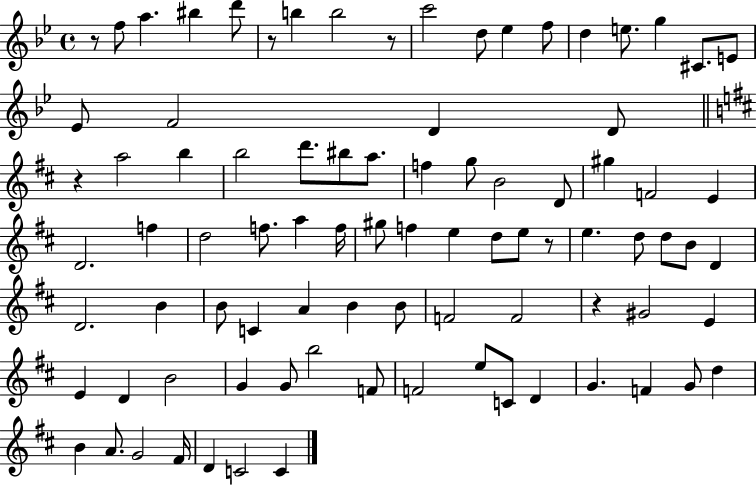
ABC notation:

X:1
T:
M:C
L:1/8
K:Bb
z f a3 ^b2 d' | z =b2 =b4 z | c'4 d e2 f | d2 =e3/2 g2 ^C3/2 =E |
E F4 D2 D ||
K:D
z2 a4 b2 | b4 d'3/2 ^b a3/2 | =f2 g B4 D | ^g2 =F4 E2 |
D6 =f2 | d4 =f3/2 a2 =f/2 | ^g =f2 e2 d e z | e3 d d B D2 |
D6 B2 | B =C2 A2 B2 B | =F4 =F4 | z2 ^G4 E2 |
E2 D2 B4 | G2 G b4 =F | =F4 e =C D2 | G3 =F2 G d2 |
B2 A3/2 G4 F/2 | D2 =C4 =C2 |]